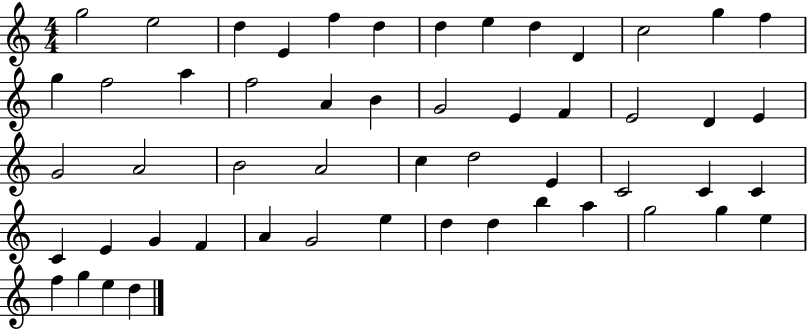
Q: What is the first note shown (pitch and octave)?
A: G5